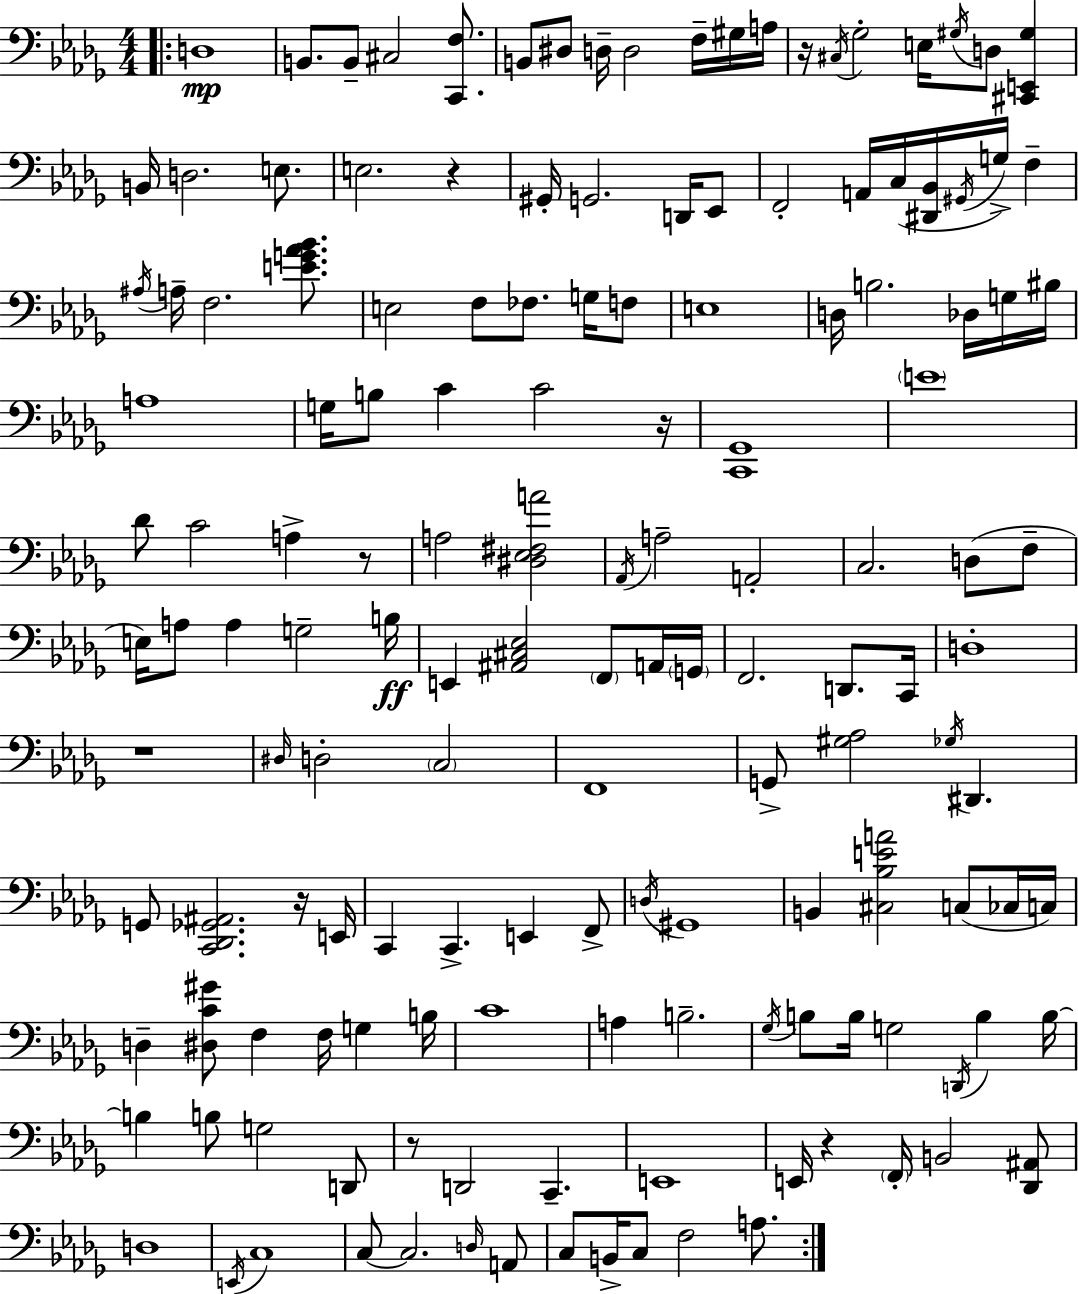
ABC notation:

X:1
T:
M:4/4
L:1/8
K:Bbm clef=bass
|: !mp!=D,8 | =B,,3/2 !tenuto!=B,, ^C,4 [=C,,F,]3/2 | =B,, ^D, !tenuto!=D,/2 =D,4 !tenuto!F,/2 ^G,/2 =A,/2 | z/2 {/^C,/2} .G,4 =E,/2 {/^G,/2} =D, [^C,,=E,,^G,]2 |
=B,,/2 =D,6 =E,3/2 | =E,6 z2 | .^G,,/2 =G,,6 =D,,/2 E,, | .F,,4 =A,,/2 (C,/2 [^D,,B,,]/2 {/^G,,/2} !accent!=G,/2) !tenuto!F,2 |
{/^A,/2} !tenuto!=A,/2 F,6 [=E=G_AB]3/2 | =E,4 F, _F,3/2 =G,/2 =F, | =E,8 | =D,/2 =B,6 _D,/2 =G,/2 ^B,/2 |
=A,8 | =G,/2 =B, C2 C4 z/2 | [C,,G,,]8 | =E8 |
D C4 !accent!=A,2 z | =A,4 [^D,E,^F,=A]4 | {/A,,/2} !tenuto!=A,4 .=A,,4 | C,6 (=D, !tenuto!F, |
=E,/2) =A, =A,2 !tenuto!=G,4 !ff!=B,/2 | =E,,2 [^A,,^C,_E,]4 F,, =A,,/2 =G,,/2 | F,,6 =D,,3/2 C,,/2 | .=D,8 |
z8 | {^D,/2} .=D,4 C,4 | F,,8 | !accent!=G,, [^G,A,]4 {/_G,/2} ^D,,3 |
=G,, [C,,D,,_G,,^A,,]6 z/2 =E,,/2 | C,,2 !accent!C,,3 =E,,2 !accent!F,, | {/=D,/2} ^G,,8 | =B,,2 [^C,_B,=E=A]4 (=C, _C,/2 =C,/2) |
!tenuto!=D,2 [^D,C^G] F,2 F,/2 =G,2 =B,/2 | C8 | =A,2 !tenuto!=B,6 | {/G,/2} =B, =B,/2 =G,4 {/=D,,/2} =B,2 =B,/2- |
=B,2 =B, =G,4 =D,, | z =D,,4 !tenuto!C,,3 | =E,,8 | =E,,/2 z2 .F,,/2 =B,,4 [D,,^A,,] |
=D,8 | {/=E,,/2} C,8 | C,- C,6 {=D,/2} =A,, | C, !accent!=B,,/2 C, F,4 =A,3/2 :|